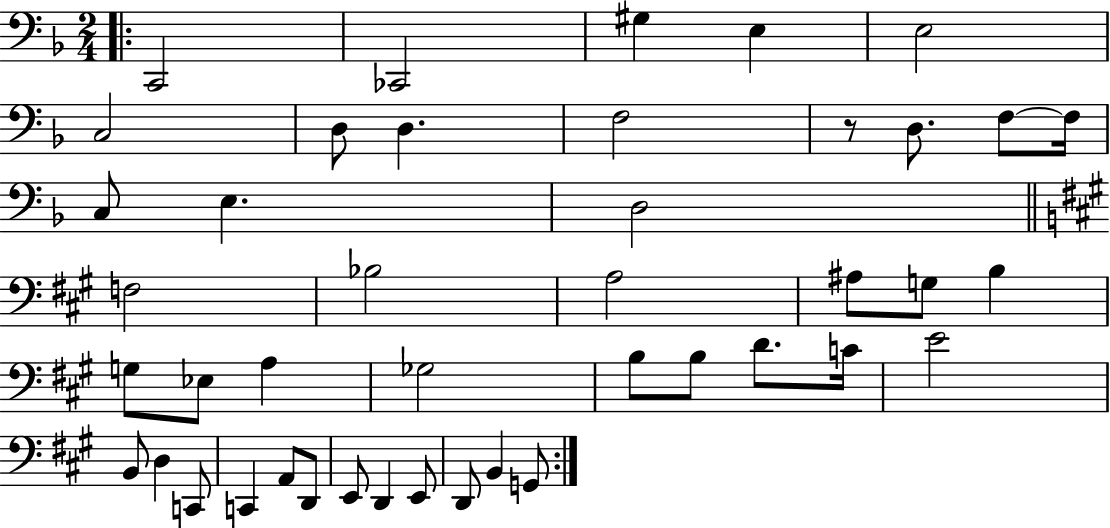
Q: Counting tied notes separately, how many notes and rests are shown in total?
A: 43